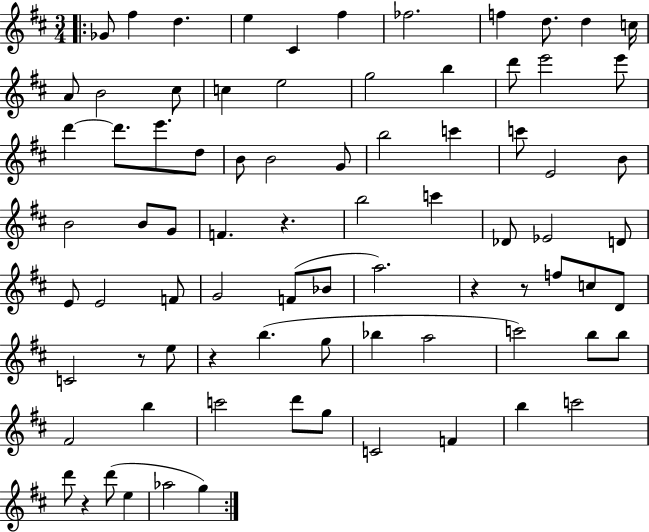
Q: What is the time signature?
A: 3/4